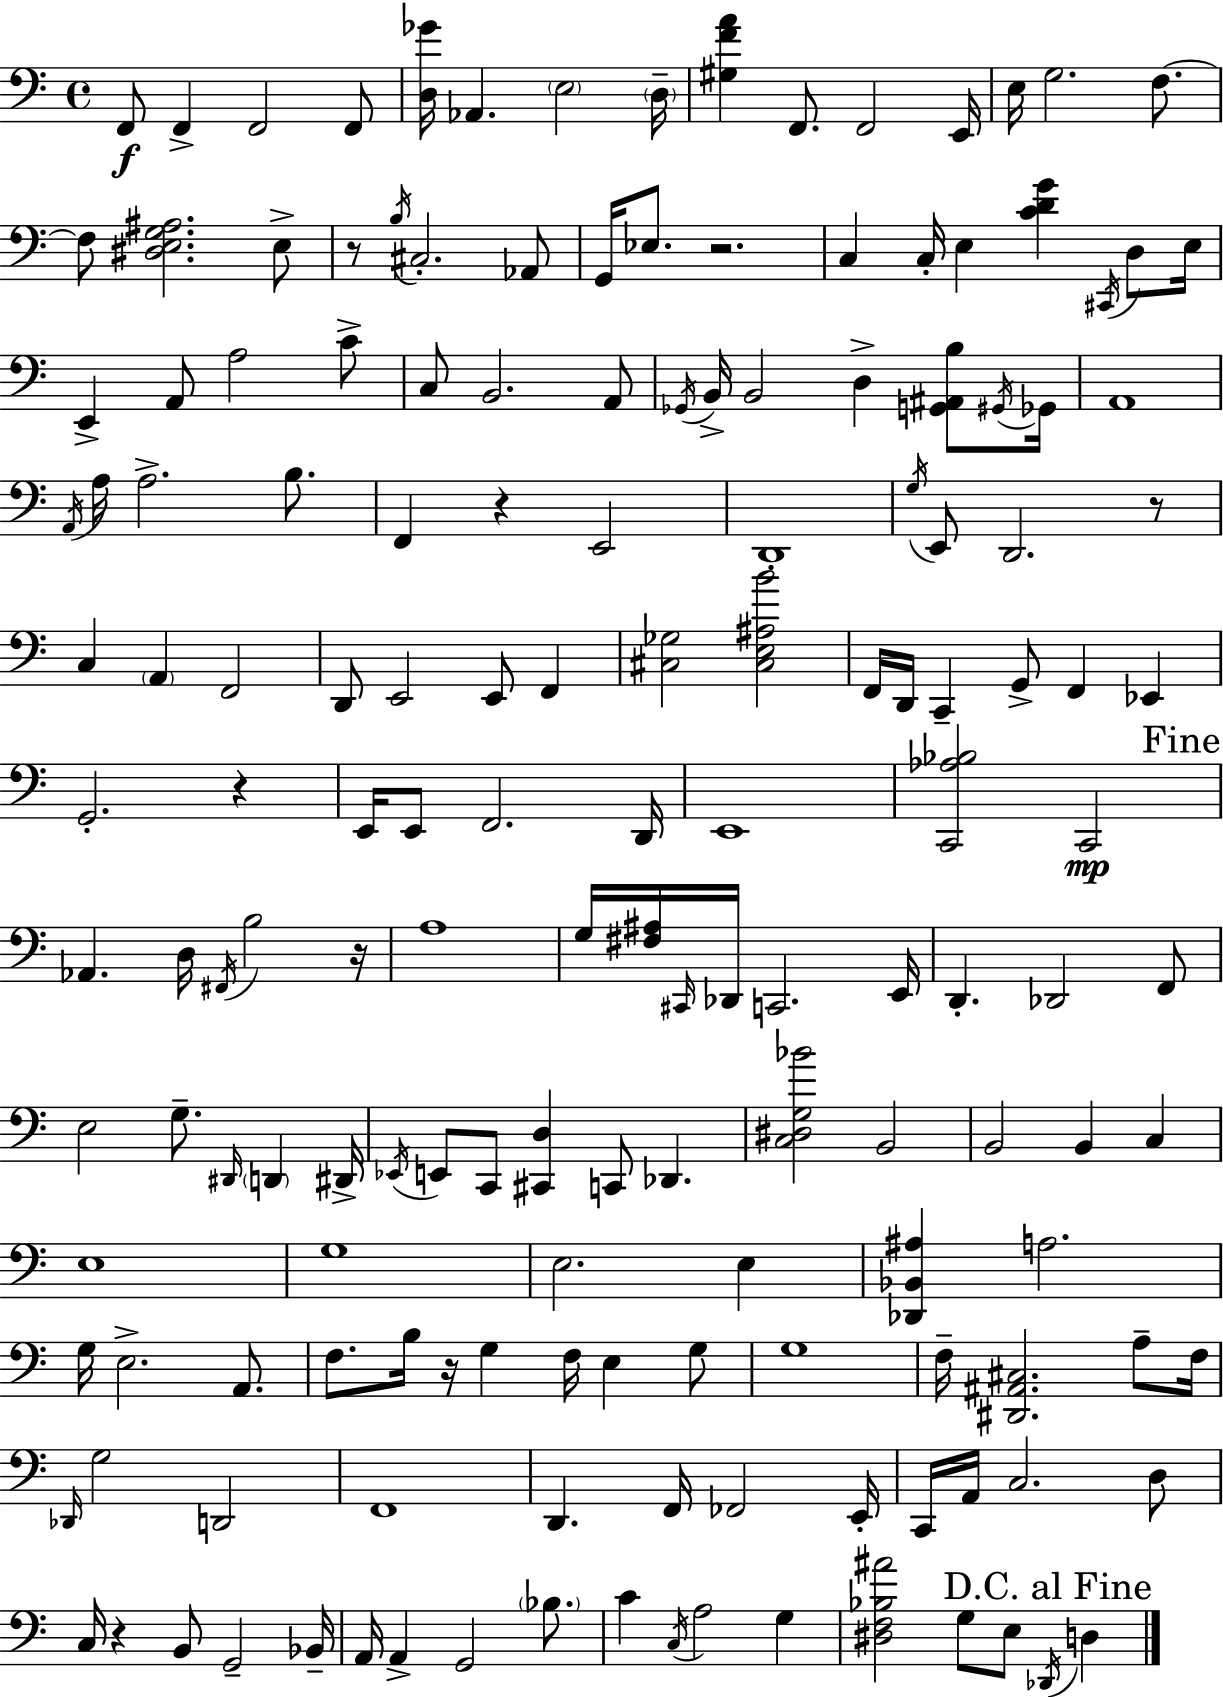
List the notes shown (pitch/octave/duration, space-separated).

F2/e F2/q F2/h F2/e [D3,Gb4]/s Ab2/q. E3/h D3/s [G#3,F4,A4]/q F2/e. F2/h E2/s E3/s G3/h. F3/e. F3/e [D#3,E3,G3,A#3]/h. E3/e R/e {B3/s} C#3/h. Ab2/e G2/s Eb3/e. R/h. C3/q C3/s E3/q [C4,D4,G4]/q {C#2/s} D3/e E3/s E2/q A2/e A3/h C4/e C3/e B2/h. A2/e {Gb2/s} B2/s B2/h D3/q [G2,A#2,B3]/e {G#2/s} Gb2/s A2/w {A2/s} A3/s A3/h. B3/e. F2/q R/q E2/h D2/w {G3/s} E2/e D2/h. R/e C3/q A2/q F2/h D2/e E2/h E2/e F2/q [C#3,Gb3]/h [C#3,E3,A#3,B4]/h F2/s D2/s C2/q G2/e F2/q Eb2/q G2/h. R/q E2/s E2/e F2/h. D2/s E2/w [C2,Ab3,Bb3]/h C2/h Ab2/q. D3/s {F#2/s} B3/h R/s A3/w G3/s [F#3,A#3]/s {C#2/s} Db2/s C2/h. E2/s D2/q. Db2/h F2/e E3/h G3/e. {D#2/s} D2/q D#2/s {Eb2/s} E2/e C2/e [C#2,D3]/q C2/e Db2/q. [C3,D#3,G3,Bb4]/h B2/h B2/h B2/q C3/q E3/w G3/w E3/h. E3/q [Db2,Bb2,A#3]/q A3/h. G3/s E3/h. A2/e. F3/e. B3/s R/s G3/q F3/s E3/q G3/e G3/w F3/s [D#2,A#2,C#3]/h. A3/e F3/s {Db2/s} G3/h D2/h F2/w D2/q. F2/s Fb2/h E2/s C2/s A2/s C3/h. D3/e C3/s R/q B2/e G2/h Bb2/s A2/s A2/q G2/h Bb3/e. C4/q {C3/s} A3/h G3/q [D#3,F3,Bb3,A#4]/h G3/e E3/e {Db2/s} D3/q